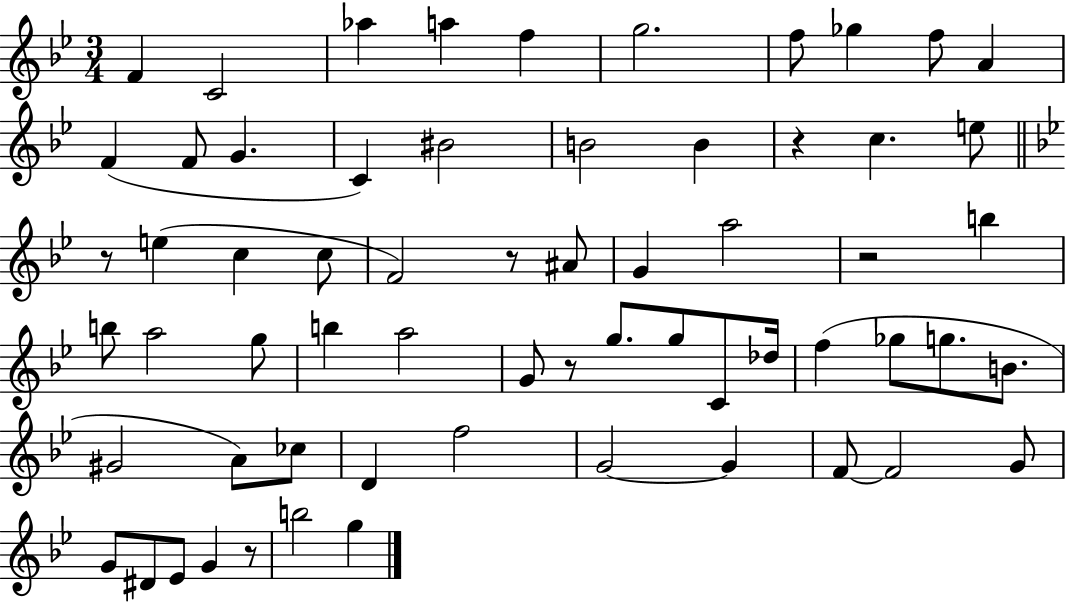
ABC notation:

X:1
T:
M:3/4
L:1/8
K:Bb
F2 C4 | _a2 =a2 f2 | g6 | f _g2 f A2 |
(F2 F G3 | C2) ^B4 | =B4 =B2 | z2 c3 =e ||
K:Bb
z (=e2 c2 c | F4) z ^A | G2 a4 | z4 =b2 |
=b a4 g | =b2 a4 | G z g3/2 g C _d/2 | (f2 _g =g3/2 =B3/2 |
^G4 A) _c | D2 f4 | G4- G2 | F- F4 G |
G ^D E G2 z | =b4 g2 |]